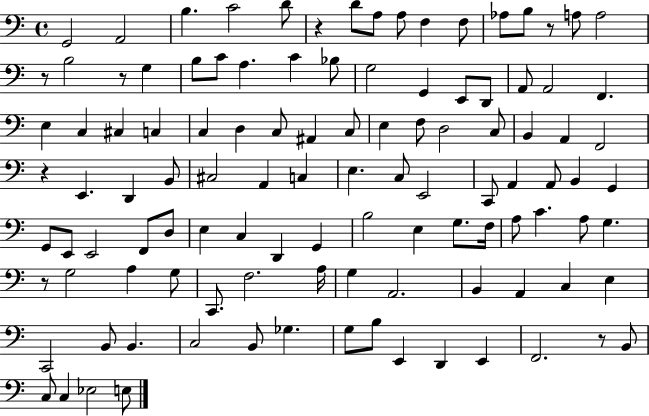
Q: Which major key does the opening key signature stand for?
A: C major